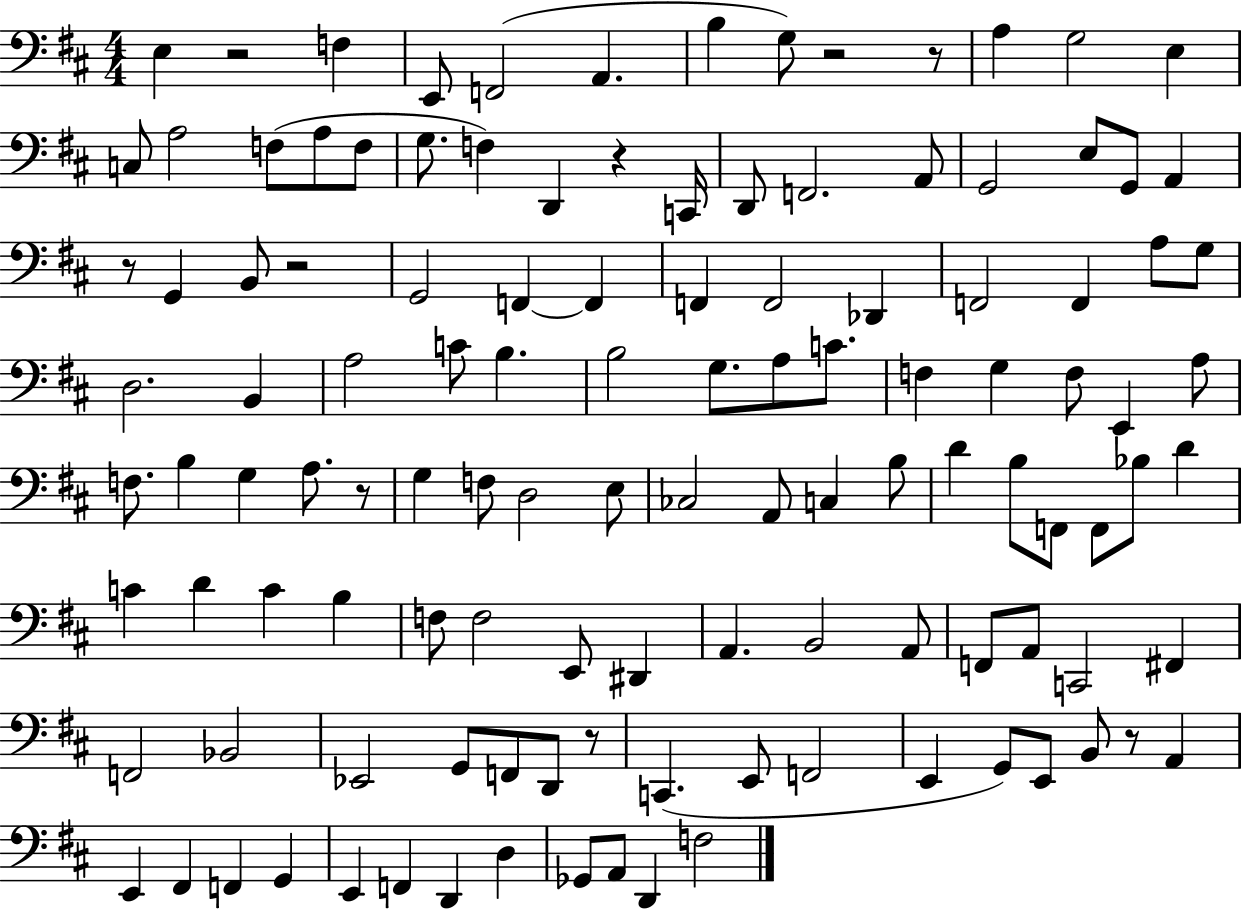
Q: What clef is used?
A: bass